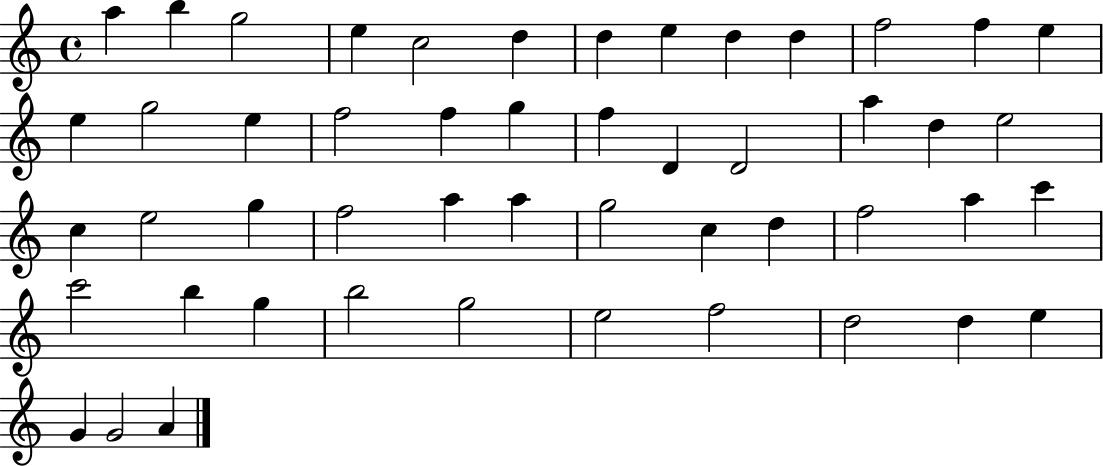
X:1
T:
M:C
L:1/8
K:C
a2 b2 g4 | e2 c4 d2 | d2 e2 d2 d2 | f4 f2 e2 |
e2 g4 e2 | f4 f2 g2 | f2 D2 D4 | a2 d2 e4 |
c2 e4 g2 | f4 a2 a2 | g4 c2 d2 | f4 a2 c'2 |
c'4 b2 g2 | b4 g4 | e4 f4 | d4 d2 e2 |
G2 G4 A2 |]